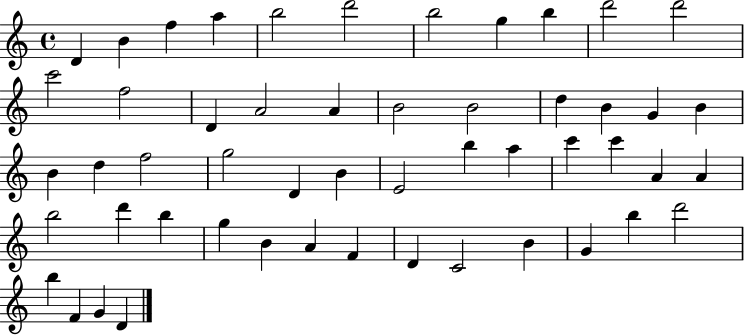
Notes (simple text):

D4/q B4/q F5/q A5/q B5/h D6/h B5/h G5/q B5/q D6/h D6/h C6/h F5/h D4/q A4/h A4/q B4/h B4/h D5/q B4/q G4/q B4/q B4/q D5/q F5/h G5/h D4/q B4/q E4/h B5/q A5/q C6/q C6/q A4/q A4/q B5/h D6/q B5/q G5/q B4/q A4/q F4/q D4/q C4/h B4/q G4/q B5/q D6/h B5/q F4/q G4/q D4/q